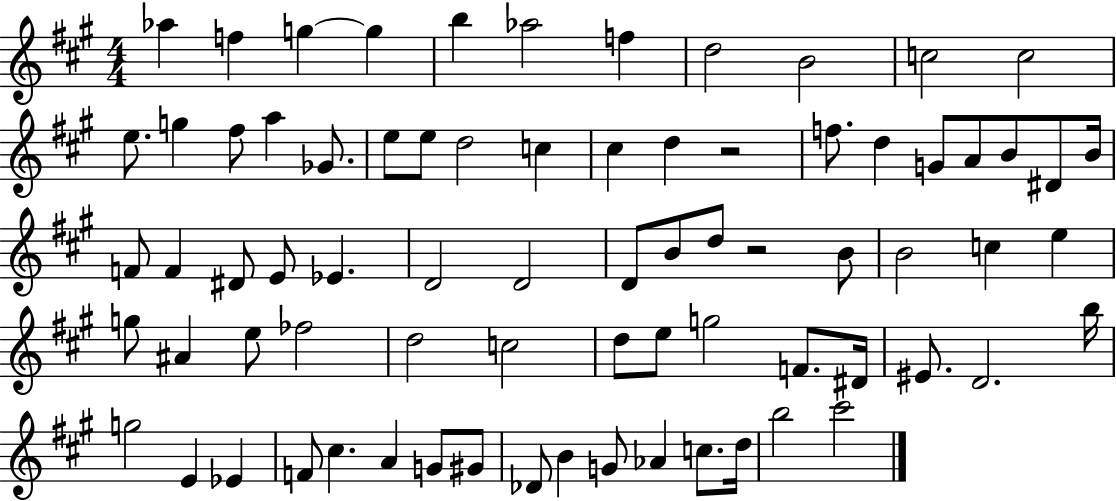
Ab5/q F5/q G5/q G5/q B5/q Ab5/h F5/q D5/h B4/h C5/h C5/h E5/e. G5/q F#5/e A5/q Gb4/e. E5/e E5/e D5/h C5/q C#5/q D5/q R/h F5/e. D5/q G4/e A4/e B4/e D#4/e B4/s F4/e F4/q D#4/e E4/e Eb4/q. D4/h D4/h D4/e B4/e D5/e R/h B4/e B4/h C5/q E5/q G5/e A#4/q E5/e Fb5/h D5/h C5/h D5/e E5/e G5/h F4/e. D#4/s E#4/e. D4/h. B5/s G5/h E4/q Eb4/q F4/e C#5/q. A4/q G4/e G#4/e Db4/e B4/q G4/e Ab4/q C5/e. D5/s B5/h C#6/h